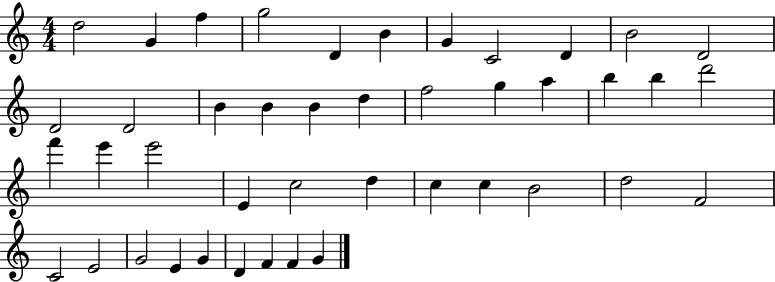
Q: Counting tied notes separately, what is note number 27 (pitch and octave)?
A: E4